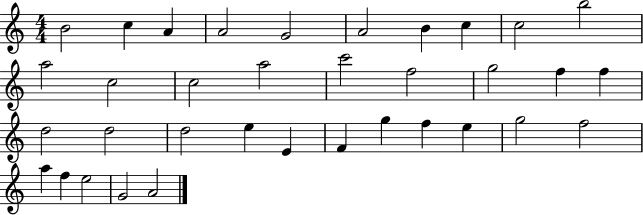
X:1
T:
M:4/4
L:1/8
K:C
B4 c2 A2 | A4 G4 | A4 B2 c2 | c4 b4 |
a4 c4 | c4 a4 | c'4 f4 | g4 f2 f2 |
d4 d4 | d4 e2 E2 | F2 g2 f2 e2 | g4 f4 |
a2 f2 e4 | G4 A4 |]